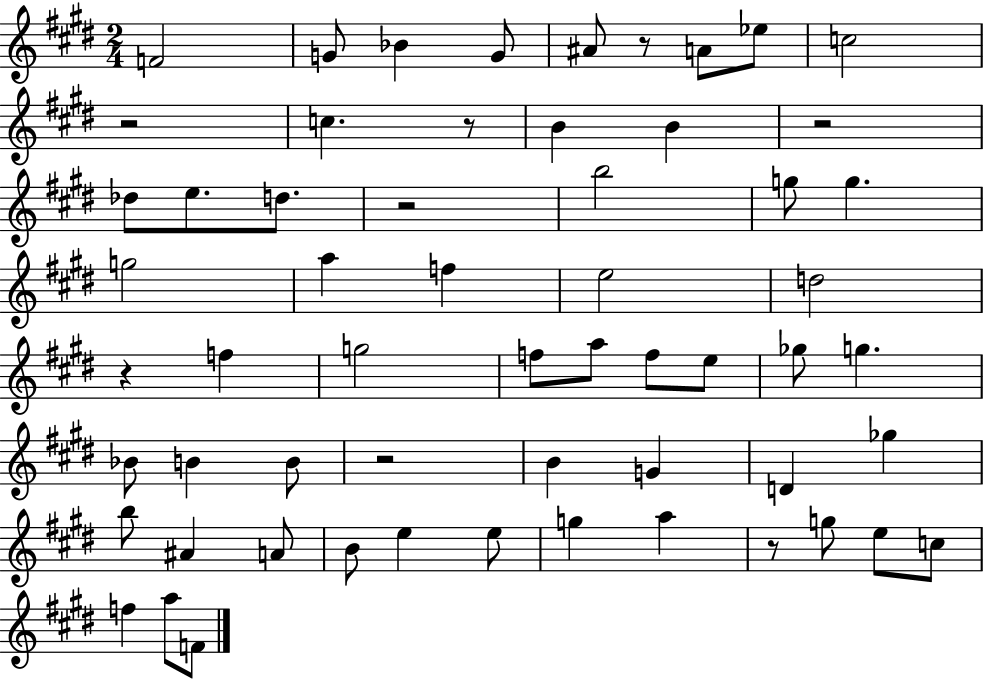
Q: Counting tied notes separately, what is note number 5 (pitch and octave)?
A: A#4